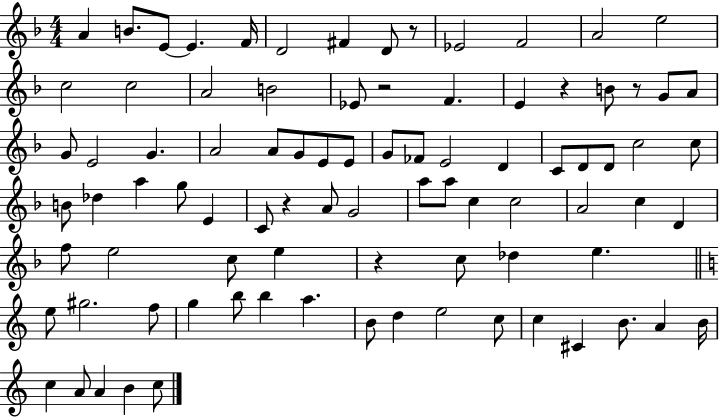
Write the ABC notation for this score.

X:1
T:
M:4/4
L:1/8
K:F
A2 =B3/2 E- E3 F/2 | D4 ^F2 D z | _E4 F4 | A4 e4 |
c4 c4 | A4 =B4 | _E z4 F3 | E2 z2 =B z G A |
G E4 G3 | A4 A G E E | G _F E4 D2 | C D D c4 c |
=B _d2 a2 g E2 | C z2 A G4 | a a c2 c4 | A4 c2 D2 |
f e4 c e2 | z2 c _d2 e3 ||
K:C
e ^g6 f | g2 b b2 a3 | B d2 e4 c | c2 ^C2 B3/2 A2 B/2 |
c2 A A2 B2 c |]